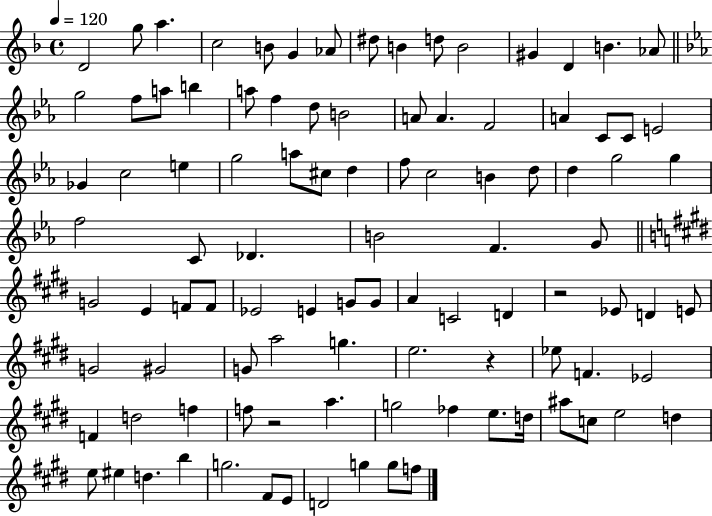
{
  \clef treble
  \time 4/4
  \defaultTimeSignature
  \key f \major
  \tempo 4 = 120
  d'2 g''8 a''4. | c''2 b'8 g'4 aes'8 | dis''8 b'4 d''8 b'2 | gis'4 d'4 b'4. aes'8 | \break \bar "||" \break \key c \minor g''2 f''8 a''8 b''4 | a''8 f''4 d''8 b'2 | a'8 a'4. f'2 | a'4 c'8 c'8 e'2 | \break ges'4 c''2 e''4 | g''2 a''8 cis''8 d''4 | f''8 c''2 b'4 d''8 | d''4 g''2 g''4 | \break f''2 c'8 des'4. | b'2 f'4. g'8 | \bar "||" \break \key e \major g'2 e'4 f'8 f'8 | ees'2 e'4 g'8 g'8 | a'4 c'2 d'4 | r2 ees'8 d'4 e'8 | \break g'2 gis'2 | g'8 a''2 g''4. | e''2. r4 | ees''8 f'4. ees'2 | \break f'4 d''2 f''4 | f''8 r2 a''4. | g''2 fes''4 e''8. d''16 | ais''8 c''8 e''2 d''4 | \break e''8 eis''4 d''4. b''4 | g''2. fis'8 e'8 | d'2 g''4 g''8 f''8 | \bar "|."
}